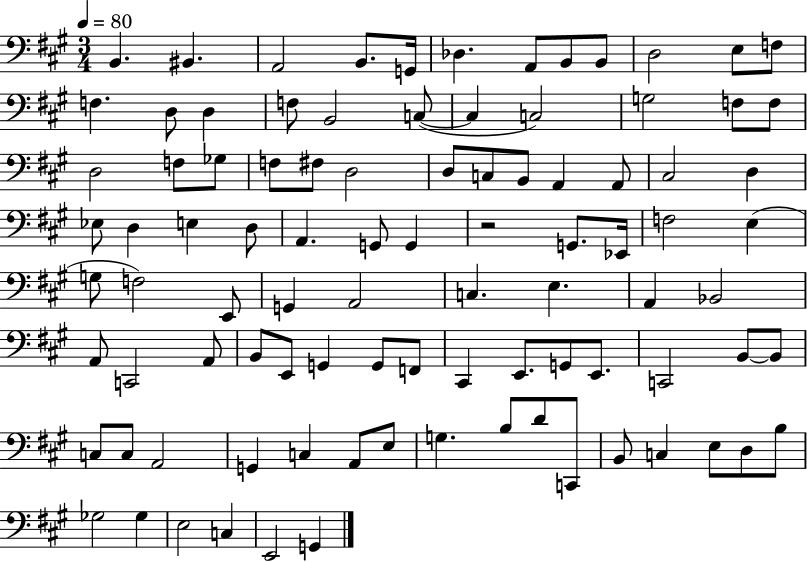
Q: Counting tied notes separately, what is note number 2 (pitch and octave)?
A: B#2